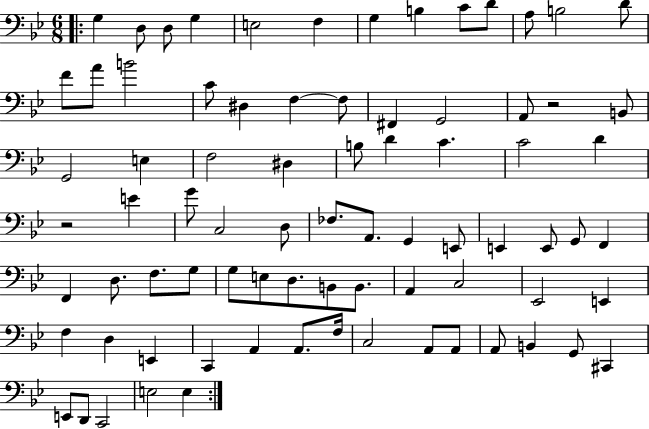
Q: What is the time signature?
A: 6/8